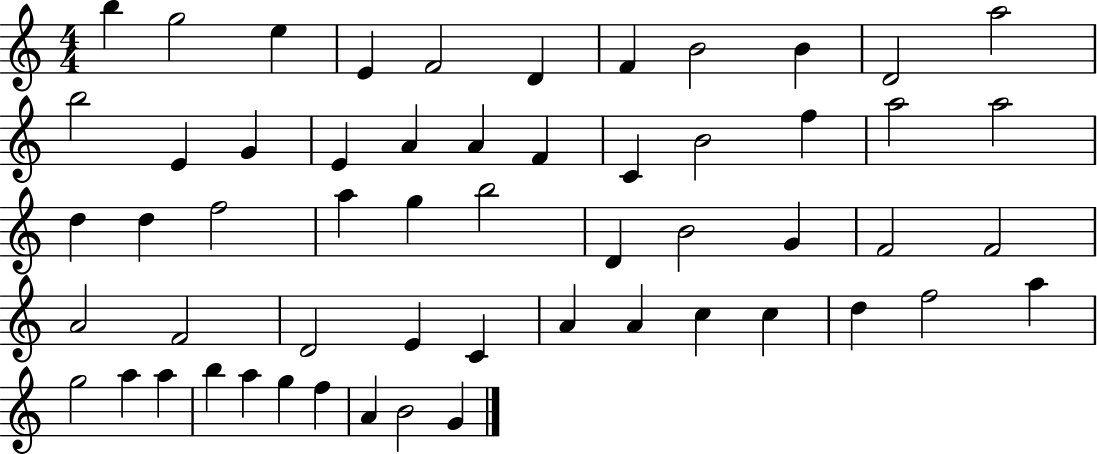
{
  \clef treble
  \numericTimeSignature
  \time 4/4
  \key c \major
  b''4 g''2 e''4 | e'4 f'2 d'4 | f'4 b'2 b'4 | d'2 a''2 | \break b''2 e'4 g'4 | e'4 a'4 a'4 f'4 | c'4 b'2 f''4 | a''2 a''2 | \break d''4 d''4 f''2 | a''4 g''4 b''2 | d'4 b'2 g'4 | f'2 f'2 | \break a'2 f'2 | d'2 e'4 c'4 | a'4 a'4 c''4 c''4 | d''4 f''2 a''4 | \break g''2 a''4 a''4 | b''4 a''4 g''4 f''4 | a'4 b'2 g'4 | \bar "|."
}